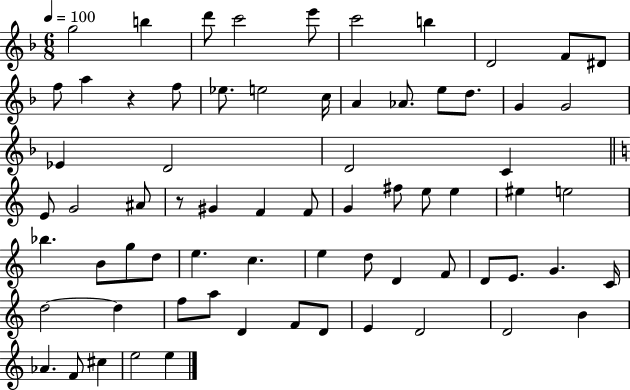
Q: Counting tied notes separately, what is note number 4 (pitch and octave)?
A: C6